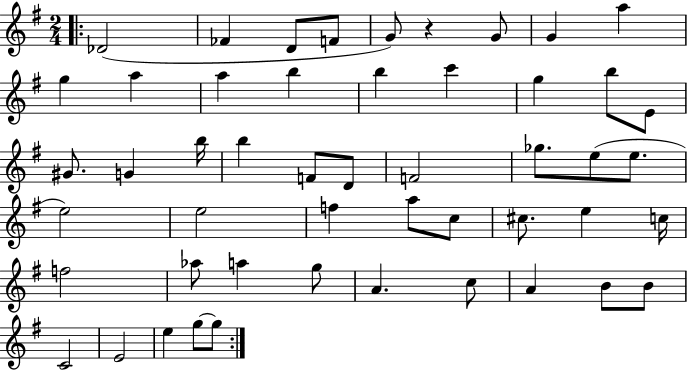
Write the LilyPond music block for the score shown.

{
  \clef treble
  \numericTimeSignature
  \time 2/4
  \key g \major
  \repeat volta 2 { \bar ".|:" des'2( | fes'4 d'8 f'8 | g'8) r4 g'8 | g'4 a''4 | \break g''4 a''4 | a''4 b''4 | b''4 c'''4 | g''4 b''8 e'8 | \break gis'8. g'4 b''16 | b''4 f'8 d'8 | f'2 | ges''8. e''8( e''8. | \break e''2) | e''2 | f''4 a''8 c''8 | cis''8. e''4 c''16 | \break f''2 | aes''8 a''4 g''8 | a'4. c''8 | a'4 b'8 b'8 | \break c'2 | e'2 | e''4 g''8~ g''8 | }
}